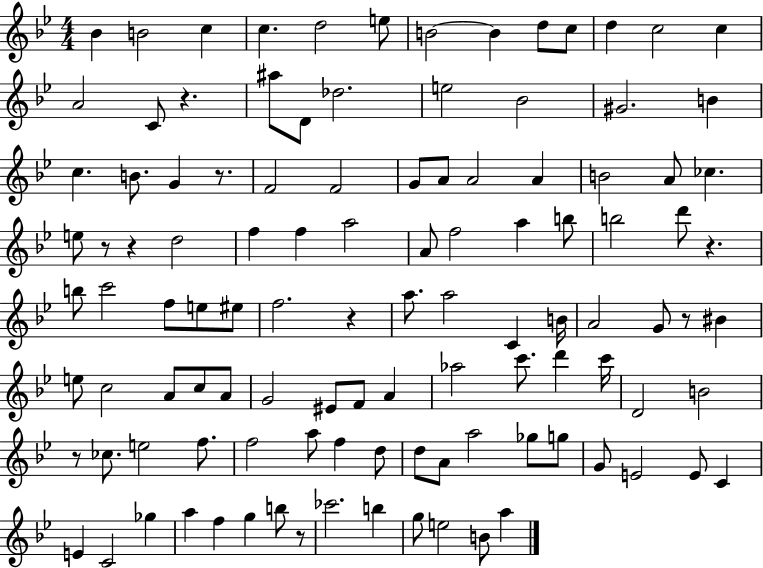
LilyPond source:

{
  \clef treble
  \numericTimeSignature
  \time 4/4
  \key bes \major
  bes'4 b'2 c''4 | c''4. d''2 e''8 | b'2~ b'4 d''8 c''8 | d''4 c''2 c''4 | \break a'2 c'8 r4. | ais''8 d'8 des''2. | e''2 bes'2 | gis'2. b'4 | \break c''4. b'8. g'4 r8. | f'2 f'2 | g'8 a'8 a'2 a'4 | b'2 a'8 ces''4. | \break e''8 r8 r4 d''2 | f''4 f''4 a''2 | a'8 f''2 a''4 b''8 | b''2 d'''8 r4. | \break b''8 c'''2 f''8 e''8 eis''8 | f''2. r4 | a''8. a''2 c'4 b'16 | a'2 g'8 r8 bis'4 | \break e''8 c''2 a'8 c''8 a'8 | g'2 eis'8 f'8 a'4 | aes''2 c'''8. d'''4 c'''16 | d'2 b'2 | \break r8 ces''8. e''2 f''8. | f''2 a''8 f''4 d''8 | d''8 a'8 a''2 ges''8 g''8 | g'8 e'2 e'8 c'4 | \break e'4 c'2 ges''4 | a''4 f''4 g''4 b''8 r8 | ces'''2. b''4 | g''8 e''2 b'8 a''4 | \break \bar "|."
}